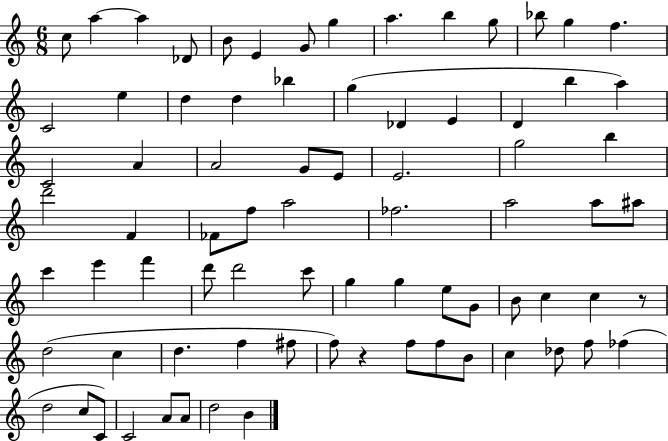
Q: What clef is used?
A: treble